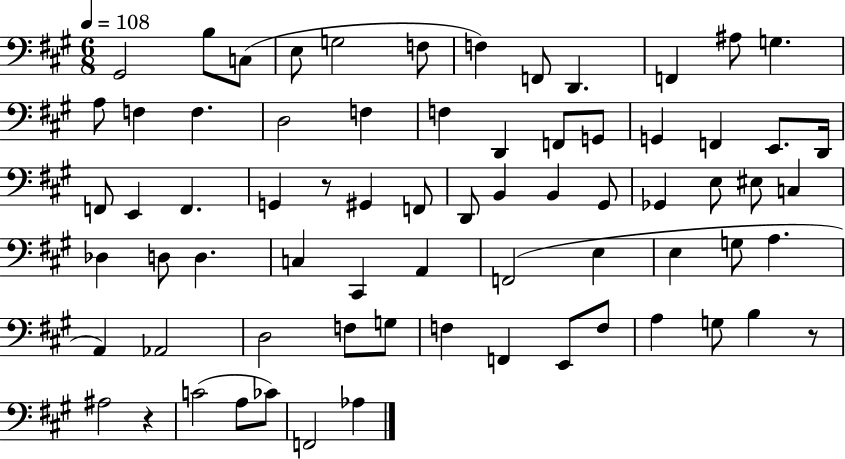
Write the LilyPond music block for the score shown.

{
  \clef bass
  \numericTimeSignature
  \time 6/8
  \key a \major
  \tempo 4 = 108
  gis,2 b8 c8( | e8 g2 f8 | f4) f,8 d,4. | f,4 ais8 g4. | \break a8 f4 f4. | d2 f4 | f4 d,4 f,8 g,8 | g,4 f,4 e,8. d,16 | \break f,8 e,4 f,4. | g,4 r8 gis,4 f,8 | d,8 b,4 b,4 gis,8 | ges,4 e8 eis8 c4 | \break des4 d8 d4. | c4 cis,4 a,4 | f,2( e4 | e4 g8 a4. | \break a,4) aes,2 | d2 f8 g8 | f4 f,4 e,8 f8 | a4 g8 b4 r8 | \break ais2 r4 | c'2( a8 ces'8) | f,2 aes4 | \bar "|."
}